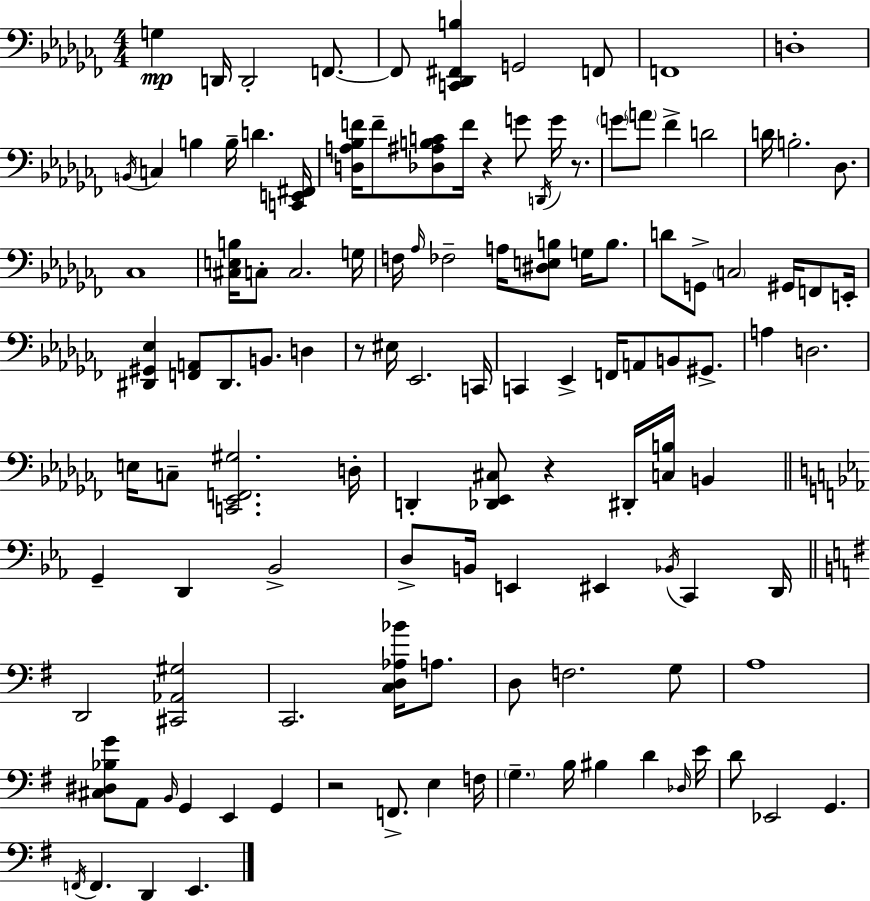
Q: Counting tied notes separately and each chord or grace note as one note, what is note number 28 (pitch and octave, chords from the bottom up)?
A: D4